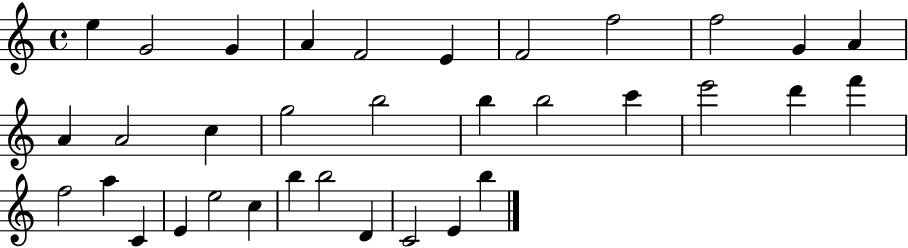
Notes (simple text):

E5/q G4/h G4/q A4/q F4/h E4/q F4/h F5/h F5/h G4/q A4/q A4/q A4/h C5/q G5/h B5/h B5/q B5/h C6/q E6/h D6/q F6/q F5/h A5/q C4/q E4/q E5/h C5/q B5/q B5/h D4/q C4/h E4/q B5/q